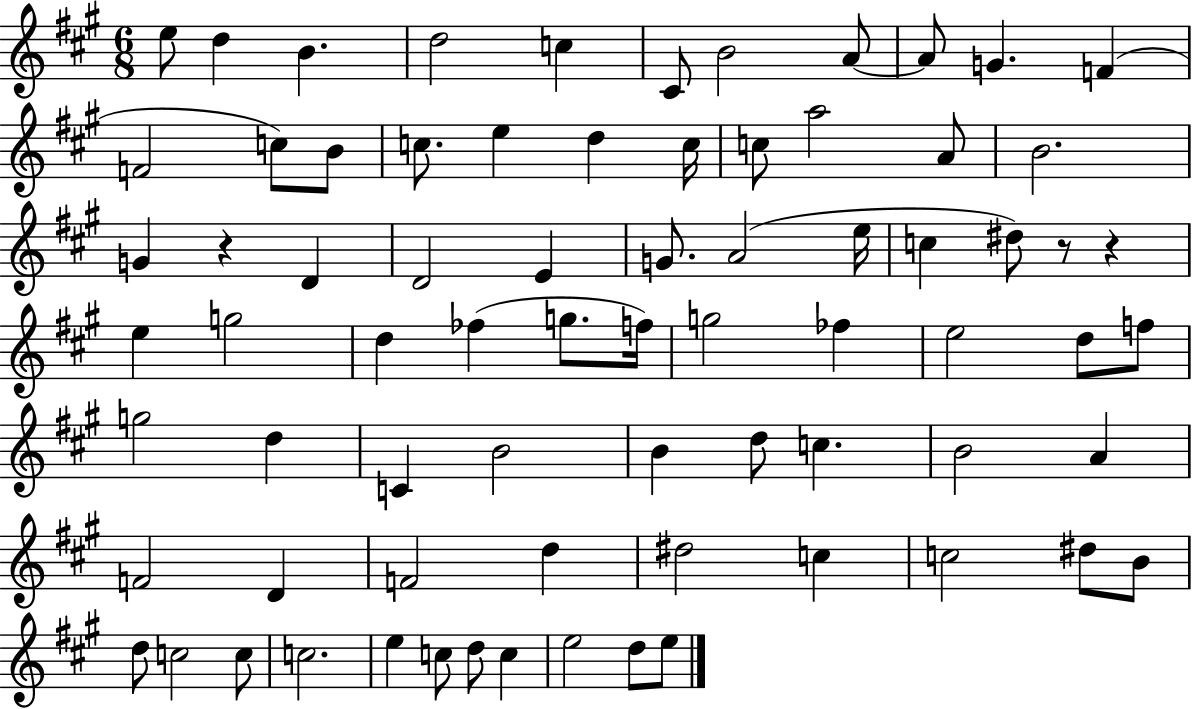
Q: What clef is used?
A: treble